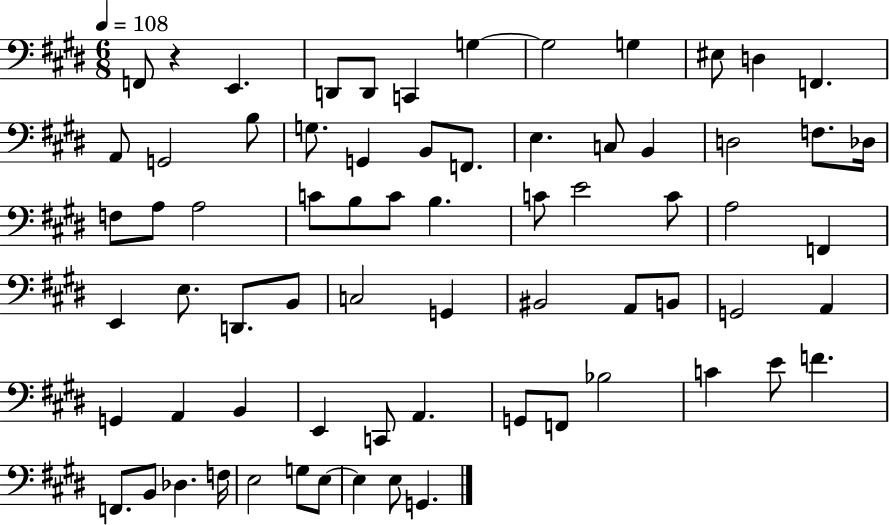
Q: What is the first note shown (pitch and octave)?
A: F2